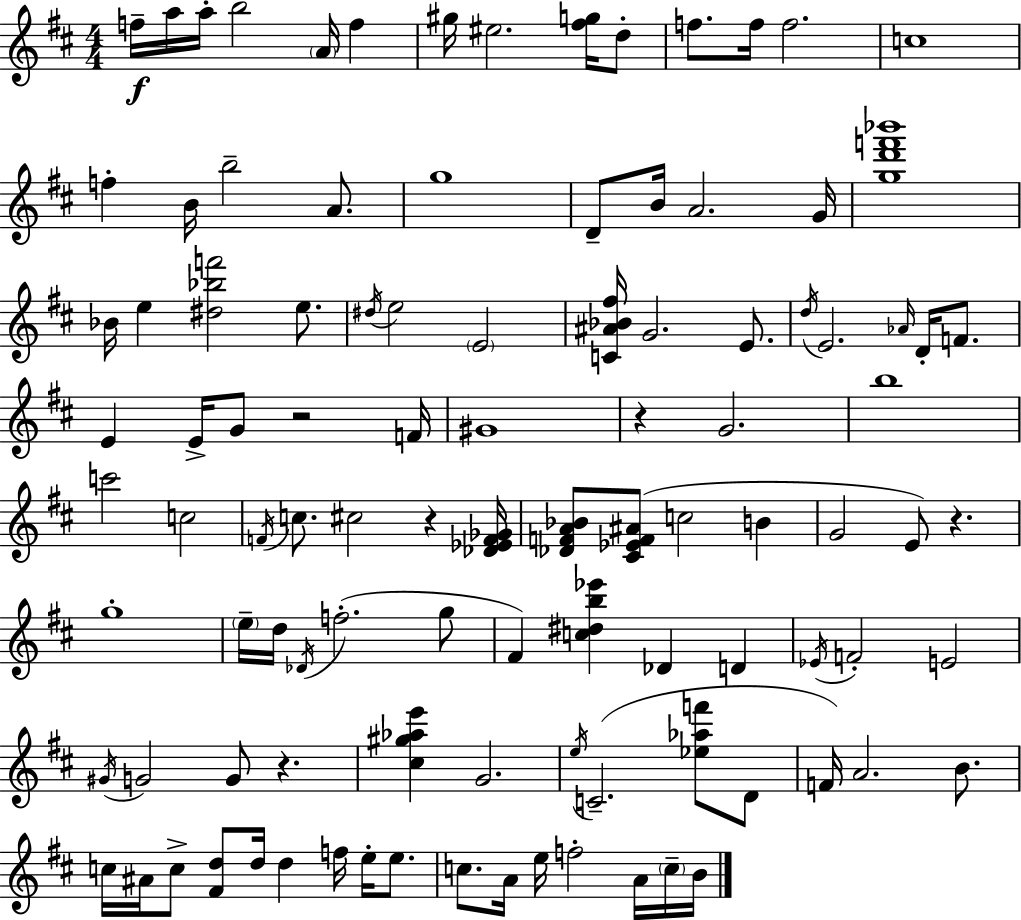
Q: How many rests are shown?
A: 5